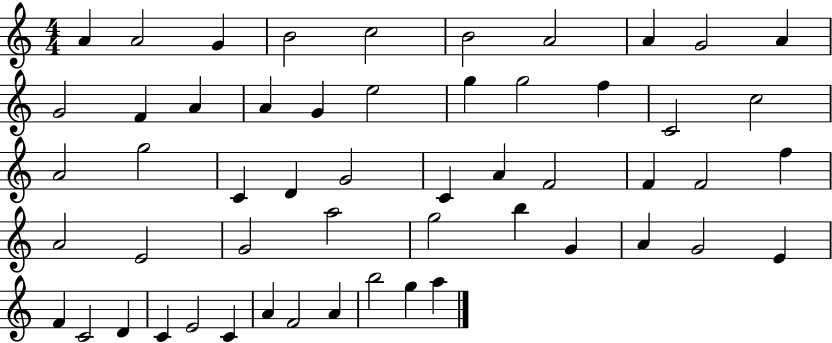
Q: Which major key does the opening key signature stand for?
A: C major